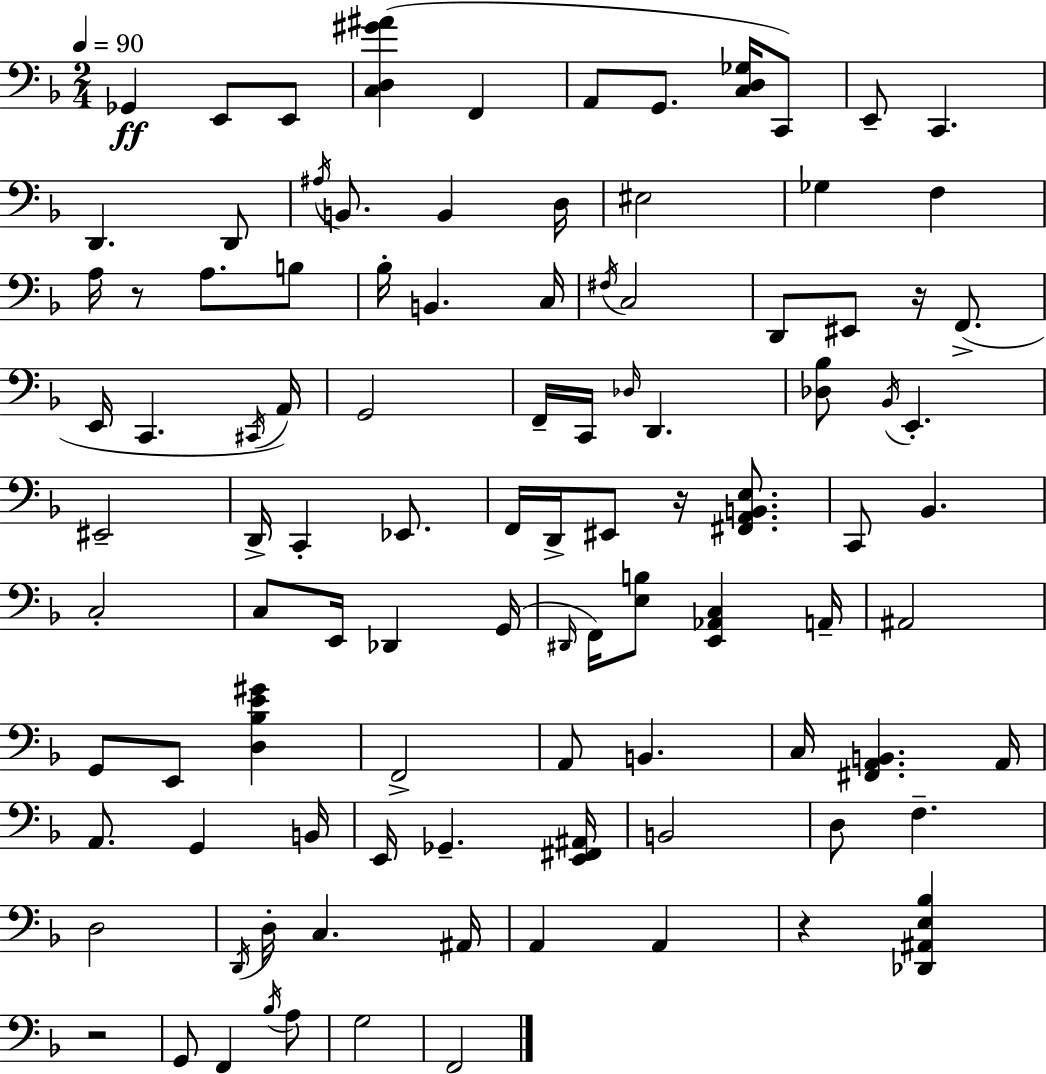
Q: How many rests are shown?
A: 5